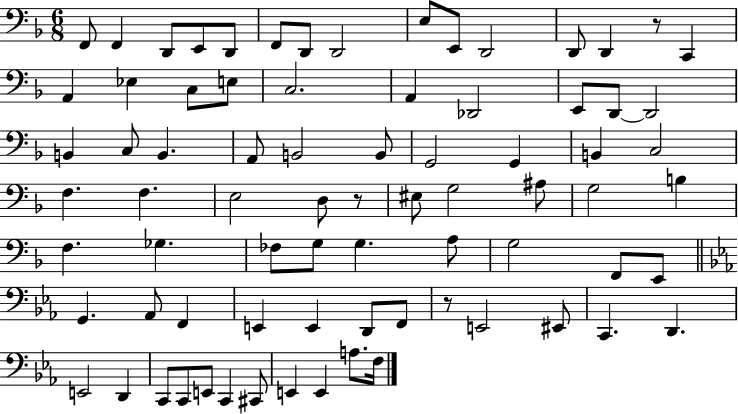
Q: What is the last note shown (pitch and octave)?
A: F3